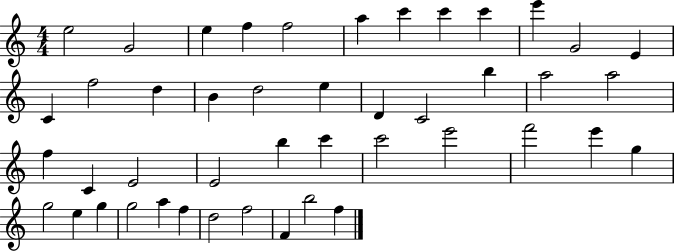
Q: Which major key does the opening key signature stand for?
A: C major